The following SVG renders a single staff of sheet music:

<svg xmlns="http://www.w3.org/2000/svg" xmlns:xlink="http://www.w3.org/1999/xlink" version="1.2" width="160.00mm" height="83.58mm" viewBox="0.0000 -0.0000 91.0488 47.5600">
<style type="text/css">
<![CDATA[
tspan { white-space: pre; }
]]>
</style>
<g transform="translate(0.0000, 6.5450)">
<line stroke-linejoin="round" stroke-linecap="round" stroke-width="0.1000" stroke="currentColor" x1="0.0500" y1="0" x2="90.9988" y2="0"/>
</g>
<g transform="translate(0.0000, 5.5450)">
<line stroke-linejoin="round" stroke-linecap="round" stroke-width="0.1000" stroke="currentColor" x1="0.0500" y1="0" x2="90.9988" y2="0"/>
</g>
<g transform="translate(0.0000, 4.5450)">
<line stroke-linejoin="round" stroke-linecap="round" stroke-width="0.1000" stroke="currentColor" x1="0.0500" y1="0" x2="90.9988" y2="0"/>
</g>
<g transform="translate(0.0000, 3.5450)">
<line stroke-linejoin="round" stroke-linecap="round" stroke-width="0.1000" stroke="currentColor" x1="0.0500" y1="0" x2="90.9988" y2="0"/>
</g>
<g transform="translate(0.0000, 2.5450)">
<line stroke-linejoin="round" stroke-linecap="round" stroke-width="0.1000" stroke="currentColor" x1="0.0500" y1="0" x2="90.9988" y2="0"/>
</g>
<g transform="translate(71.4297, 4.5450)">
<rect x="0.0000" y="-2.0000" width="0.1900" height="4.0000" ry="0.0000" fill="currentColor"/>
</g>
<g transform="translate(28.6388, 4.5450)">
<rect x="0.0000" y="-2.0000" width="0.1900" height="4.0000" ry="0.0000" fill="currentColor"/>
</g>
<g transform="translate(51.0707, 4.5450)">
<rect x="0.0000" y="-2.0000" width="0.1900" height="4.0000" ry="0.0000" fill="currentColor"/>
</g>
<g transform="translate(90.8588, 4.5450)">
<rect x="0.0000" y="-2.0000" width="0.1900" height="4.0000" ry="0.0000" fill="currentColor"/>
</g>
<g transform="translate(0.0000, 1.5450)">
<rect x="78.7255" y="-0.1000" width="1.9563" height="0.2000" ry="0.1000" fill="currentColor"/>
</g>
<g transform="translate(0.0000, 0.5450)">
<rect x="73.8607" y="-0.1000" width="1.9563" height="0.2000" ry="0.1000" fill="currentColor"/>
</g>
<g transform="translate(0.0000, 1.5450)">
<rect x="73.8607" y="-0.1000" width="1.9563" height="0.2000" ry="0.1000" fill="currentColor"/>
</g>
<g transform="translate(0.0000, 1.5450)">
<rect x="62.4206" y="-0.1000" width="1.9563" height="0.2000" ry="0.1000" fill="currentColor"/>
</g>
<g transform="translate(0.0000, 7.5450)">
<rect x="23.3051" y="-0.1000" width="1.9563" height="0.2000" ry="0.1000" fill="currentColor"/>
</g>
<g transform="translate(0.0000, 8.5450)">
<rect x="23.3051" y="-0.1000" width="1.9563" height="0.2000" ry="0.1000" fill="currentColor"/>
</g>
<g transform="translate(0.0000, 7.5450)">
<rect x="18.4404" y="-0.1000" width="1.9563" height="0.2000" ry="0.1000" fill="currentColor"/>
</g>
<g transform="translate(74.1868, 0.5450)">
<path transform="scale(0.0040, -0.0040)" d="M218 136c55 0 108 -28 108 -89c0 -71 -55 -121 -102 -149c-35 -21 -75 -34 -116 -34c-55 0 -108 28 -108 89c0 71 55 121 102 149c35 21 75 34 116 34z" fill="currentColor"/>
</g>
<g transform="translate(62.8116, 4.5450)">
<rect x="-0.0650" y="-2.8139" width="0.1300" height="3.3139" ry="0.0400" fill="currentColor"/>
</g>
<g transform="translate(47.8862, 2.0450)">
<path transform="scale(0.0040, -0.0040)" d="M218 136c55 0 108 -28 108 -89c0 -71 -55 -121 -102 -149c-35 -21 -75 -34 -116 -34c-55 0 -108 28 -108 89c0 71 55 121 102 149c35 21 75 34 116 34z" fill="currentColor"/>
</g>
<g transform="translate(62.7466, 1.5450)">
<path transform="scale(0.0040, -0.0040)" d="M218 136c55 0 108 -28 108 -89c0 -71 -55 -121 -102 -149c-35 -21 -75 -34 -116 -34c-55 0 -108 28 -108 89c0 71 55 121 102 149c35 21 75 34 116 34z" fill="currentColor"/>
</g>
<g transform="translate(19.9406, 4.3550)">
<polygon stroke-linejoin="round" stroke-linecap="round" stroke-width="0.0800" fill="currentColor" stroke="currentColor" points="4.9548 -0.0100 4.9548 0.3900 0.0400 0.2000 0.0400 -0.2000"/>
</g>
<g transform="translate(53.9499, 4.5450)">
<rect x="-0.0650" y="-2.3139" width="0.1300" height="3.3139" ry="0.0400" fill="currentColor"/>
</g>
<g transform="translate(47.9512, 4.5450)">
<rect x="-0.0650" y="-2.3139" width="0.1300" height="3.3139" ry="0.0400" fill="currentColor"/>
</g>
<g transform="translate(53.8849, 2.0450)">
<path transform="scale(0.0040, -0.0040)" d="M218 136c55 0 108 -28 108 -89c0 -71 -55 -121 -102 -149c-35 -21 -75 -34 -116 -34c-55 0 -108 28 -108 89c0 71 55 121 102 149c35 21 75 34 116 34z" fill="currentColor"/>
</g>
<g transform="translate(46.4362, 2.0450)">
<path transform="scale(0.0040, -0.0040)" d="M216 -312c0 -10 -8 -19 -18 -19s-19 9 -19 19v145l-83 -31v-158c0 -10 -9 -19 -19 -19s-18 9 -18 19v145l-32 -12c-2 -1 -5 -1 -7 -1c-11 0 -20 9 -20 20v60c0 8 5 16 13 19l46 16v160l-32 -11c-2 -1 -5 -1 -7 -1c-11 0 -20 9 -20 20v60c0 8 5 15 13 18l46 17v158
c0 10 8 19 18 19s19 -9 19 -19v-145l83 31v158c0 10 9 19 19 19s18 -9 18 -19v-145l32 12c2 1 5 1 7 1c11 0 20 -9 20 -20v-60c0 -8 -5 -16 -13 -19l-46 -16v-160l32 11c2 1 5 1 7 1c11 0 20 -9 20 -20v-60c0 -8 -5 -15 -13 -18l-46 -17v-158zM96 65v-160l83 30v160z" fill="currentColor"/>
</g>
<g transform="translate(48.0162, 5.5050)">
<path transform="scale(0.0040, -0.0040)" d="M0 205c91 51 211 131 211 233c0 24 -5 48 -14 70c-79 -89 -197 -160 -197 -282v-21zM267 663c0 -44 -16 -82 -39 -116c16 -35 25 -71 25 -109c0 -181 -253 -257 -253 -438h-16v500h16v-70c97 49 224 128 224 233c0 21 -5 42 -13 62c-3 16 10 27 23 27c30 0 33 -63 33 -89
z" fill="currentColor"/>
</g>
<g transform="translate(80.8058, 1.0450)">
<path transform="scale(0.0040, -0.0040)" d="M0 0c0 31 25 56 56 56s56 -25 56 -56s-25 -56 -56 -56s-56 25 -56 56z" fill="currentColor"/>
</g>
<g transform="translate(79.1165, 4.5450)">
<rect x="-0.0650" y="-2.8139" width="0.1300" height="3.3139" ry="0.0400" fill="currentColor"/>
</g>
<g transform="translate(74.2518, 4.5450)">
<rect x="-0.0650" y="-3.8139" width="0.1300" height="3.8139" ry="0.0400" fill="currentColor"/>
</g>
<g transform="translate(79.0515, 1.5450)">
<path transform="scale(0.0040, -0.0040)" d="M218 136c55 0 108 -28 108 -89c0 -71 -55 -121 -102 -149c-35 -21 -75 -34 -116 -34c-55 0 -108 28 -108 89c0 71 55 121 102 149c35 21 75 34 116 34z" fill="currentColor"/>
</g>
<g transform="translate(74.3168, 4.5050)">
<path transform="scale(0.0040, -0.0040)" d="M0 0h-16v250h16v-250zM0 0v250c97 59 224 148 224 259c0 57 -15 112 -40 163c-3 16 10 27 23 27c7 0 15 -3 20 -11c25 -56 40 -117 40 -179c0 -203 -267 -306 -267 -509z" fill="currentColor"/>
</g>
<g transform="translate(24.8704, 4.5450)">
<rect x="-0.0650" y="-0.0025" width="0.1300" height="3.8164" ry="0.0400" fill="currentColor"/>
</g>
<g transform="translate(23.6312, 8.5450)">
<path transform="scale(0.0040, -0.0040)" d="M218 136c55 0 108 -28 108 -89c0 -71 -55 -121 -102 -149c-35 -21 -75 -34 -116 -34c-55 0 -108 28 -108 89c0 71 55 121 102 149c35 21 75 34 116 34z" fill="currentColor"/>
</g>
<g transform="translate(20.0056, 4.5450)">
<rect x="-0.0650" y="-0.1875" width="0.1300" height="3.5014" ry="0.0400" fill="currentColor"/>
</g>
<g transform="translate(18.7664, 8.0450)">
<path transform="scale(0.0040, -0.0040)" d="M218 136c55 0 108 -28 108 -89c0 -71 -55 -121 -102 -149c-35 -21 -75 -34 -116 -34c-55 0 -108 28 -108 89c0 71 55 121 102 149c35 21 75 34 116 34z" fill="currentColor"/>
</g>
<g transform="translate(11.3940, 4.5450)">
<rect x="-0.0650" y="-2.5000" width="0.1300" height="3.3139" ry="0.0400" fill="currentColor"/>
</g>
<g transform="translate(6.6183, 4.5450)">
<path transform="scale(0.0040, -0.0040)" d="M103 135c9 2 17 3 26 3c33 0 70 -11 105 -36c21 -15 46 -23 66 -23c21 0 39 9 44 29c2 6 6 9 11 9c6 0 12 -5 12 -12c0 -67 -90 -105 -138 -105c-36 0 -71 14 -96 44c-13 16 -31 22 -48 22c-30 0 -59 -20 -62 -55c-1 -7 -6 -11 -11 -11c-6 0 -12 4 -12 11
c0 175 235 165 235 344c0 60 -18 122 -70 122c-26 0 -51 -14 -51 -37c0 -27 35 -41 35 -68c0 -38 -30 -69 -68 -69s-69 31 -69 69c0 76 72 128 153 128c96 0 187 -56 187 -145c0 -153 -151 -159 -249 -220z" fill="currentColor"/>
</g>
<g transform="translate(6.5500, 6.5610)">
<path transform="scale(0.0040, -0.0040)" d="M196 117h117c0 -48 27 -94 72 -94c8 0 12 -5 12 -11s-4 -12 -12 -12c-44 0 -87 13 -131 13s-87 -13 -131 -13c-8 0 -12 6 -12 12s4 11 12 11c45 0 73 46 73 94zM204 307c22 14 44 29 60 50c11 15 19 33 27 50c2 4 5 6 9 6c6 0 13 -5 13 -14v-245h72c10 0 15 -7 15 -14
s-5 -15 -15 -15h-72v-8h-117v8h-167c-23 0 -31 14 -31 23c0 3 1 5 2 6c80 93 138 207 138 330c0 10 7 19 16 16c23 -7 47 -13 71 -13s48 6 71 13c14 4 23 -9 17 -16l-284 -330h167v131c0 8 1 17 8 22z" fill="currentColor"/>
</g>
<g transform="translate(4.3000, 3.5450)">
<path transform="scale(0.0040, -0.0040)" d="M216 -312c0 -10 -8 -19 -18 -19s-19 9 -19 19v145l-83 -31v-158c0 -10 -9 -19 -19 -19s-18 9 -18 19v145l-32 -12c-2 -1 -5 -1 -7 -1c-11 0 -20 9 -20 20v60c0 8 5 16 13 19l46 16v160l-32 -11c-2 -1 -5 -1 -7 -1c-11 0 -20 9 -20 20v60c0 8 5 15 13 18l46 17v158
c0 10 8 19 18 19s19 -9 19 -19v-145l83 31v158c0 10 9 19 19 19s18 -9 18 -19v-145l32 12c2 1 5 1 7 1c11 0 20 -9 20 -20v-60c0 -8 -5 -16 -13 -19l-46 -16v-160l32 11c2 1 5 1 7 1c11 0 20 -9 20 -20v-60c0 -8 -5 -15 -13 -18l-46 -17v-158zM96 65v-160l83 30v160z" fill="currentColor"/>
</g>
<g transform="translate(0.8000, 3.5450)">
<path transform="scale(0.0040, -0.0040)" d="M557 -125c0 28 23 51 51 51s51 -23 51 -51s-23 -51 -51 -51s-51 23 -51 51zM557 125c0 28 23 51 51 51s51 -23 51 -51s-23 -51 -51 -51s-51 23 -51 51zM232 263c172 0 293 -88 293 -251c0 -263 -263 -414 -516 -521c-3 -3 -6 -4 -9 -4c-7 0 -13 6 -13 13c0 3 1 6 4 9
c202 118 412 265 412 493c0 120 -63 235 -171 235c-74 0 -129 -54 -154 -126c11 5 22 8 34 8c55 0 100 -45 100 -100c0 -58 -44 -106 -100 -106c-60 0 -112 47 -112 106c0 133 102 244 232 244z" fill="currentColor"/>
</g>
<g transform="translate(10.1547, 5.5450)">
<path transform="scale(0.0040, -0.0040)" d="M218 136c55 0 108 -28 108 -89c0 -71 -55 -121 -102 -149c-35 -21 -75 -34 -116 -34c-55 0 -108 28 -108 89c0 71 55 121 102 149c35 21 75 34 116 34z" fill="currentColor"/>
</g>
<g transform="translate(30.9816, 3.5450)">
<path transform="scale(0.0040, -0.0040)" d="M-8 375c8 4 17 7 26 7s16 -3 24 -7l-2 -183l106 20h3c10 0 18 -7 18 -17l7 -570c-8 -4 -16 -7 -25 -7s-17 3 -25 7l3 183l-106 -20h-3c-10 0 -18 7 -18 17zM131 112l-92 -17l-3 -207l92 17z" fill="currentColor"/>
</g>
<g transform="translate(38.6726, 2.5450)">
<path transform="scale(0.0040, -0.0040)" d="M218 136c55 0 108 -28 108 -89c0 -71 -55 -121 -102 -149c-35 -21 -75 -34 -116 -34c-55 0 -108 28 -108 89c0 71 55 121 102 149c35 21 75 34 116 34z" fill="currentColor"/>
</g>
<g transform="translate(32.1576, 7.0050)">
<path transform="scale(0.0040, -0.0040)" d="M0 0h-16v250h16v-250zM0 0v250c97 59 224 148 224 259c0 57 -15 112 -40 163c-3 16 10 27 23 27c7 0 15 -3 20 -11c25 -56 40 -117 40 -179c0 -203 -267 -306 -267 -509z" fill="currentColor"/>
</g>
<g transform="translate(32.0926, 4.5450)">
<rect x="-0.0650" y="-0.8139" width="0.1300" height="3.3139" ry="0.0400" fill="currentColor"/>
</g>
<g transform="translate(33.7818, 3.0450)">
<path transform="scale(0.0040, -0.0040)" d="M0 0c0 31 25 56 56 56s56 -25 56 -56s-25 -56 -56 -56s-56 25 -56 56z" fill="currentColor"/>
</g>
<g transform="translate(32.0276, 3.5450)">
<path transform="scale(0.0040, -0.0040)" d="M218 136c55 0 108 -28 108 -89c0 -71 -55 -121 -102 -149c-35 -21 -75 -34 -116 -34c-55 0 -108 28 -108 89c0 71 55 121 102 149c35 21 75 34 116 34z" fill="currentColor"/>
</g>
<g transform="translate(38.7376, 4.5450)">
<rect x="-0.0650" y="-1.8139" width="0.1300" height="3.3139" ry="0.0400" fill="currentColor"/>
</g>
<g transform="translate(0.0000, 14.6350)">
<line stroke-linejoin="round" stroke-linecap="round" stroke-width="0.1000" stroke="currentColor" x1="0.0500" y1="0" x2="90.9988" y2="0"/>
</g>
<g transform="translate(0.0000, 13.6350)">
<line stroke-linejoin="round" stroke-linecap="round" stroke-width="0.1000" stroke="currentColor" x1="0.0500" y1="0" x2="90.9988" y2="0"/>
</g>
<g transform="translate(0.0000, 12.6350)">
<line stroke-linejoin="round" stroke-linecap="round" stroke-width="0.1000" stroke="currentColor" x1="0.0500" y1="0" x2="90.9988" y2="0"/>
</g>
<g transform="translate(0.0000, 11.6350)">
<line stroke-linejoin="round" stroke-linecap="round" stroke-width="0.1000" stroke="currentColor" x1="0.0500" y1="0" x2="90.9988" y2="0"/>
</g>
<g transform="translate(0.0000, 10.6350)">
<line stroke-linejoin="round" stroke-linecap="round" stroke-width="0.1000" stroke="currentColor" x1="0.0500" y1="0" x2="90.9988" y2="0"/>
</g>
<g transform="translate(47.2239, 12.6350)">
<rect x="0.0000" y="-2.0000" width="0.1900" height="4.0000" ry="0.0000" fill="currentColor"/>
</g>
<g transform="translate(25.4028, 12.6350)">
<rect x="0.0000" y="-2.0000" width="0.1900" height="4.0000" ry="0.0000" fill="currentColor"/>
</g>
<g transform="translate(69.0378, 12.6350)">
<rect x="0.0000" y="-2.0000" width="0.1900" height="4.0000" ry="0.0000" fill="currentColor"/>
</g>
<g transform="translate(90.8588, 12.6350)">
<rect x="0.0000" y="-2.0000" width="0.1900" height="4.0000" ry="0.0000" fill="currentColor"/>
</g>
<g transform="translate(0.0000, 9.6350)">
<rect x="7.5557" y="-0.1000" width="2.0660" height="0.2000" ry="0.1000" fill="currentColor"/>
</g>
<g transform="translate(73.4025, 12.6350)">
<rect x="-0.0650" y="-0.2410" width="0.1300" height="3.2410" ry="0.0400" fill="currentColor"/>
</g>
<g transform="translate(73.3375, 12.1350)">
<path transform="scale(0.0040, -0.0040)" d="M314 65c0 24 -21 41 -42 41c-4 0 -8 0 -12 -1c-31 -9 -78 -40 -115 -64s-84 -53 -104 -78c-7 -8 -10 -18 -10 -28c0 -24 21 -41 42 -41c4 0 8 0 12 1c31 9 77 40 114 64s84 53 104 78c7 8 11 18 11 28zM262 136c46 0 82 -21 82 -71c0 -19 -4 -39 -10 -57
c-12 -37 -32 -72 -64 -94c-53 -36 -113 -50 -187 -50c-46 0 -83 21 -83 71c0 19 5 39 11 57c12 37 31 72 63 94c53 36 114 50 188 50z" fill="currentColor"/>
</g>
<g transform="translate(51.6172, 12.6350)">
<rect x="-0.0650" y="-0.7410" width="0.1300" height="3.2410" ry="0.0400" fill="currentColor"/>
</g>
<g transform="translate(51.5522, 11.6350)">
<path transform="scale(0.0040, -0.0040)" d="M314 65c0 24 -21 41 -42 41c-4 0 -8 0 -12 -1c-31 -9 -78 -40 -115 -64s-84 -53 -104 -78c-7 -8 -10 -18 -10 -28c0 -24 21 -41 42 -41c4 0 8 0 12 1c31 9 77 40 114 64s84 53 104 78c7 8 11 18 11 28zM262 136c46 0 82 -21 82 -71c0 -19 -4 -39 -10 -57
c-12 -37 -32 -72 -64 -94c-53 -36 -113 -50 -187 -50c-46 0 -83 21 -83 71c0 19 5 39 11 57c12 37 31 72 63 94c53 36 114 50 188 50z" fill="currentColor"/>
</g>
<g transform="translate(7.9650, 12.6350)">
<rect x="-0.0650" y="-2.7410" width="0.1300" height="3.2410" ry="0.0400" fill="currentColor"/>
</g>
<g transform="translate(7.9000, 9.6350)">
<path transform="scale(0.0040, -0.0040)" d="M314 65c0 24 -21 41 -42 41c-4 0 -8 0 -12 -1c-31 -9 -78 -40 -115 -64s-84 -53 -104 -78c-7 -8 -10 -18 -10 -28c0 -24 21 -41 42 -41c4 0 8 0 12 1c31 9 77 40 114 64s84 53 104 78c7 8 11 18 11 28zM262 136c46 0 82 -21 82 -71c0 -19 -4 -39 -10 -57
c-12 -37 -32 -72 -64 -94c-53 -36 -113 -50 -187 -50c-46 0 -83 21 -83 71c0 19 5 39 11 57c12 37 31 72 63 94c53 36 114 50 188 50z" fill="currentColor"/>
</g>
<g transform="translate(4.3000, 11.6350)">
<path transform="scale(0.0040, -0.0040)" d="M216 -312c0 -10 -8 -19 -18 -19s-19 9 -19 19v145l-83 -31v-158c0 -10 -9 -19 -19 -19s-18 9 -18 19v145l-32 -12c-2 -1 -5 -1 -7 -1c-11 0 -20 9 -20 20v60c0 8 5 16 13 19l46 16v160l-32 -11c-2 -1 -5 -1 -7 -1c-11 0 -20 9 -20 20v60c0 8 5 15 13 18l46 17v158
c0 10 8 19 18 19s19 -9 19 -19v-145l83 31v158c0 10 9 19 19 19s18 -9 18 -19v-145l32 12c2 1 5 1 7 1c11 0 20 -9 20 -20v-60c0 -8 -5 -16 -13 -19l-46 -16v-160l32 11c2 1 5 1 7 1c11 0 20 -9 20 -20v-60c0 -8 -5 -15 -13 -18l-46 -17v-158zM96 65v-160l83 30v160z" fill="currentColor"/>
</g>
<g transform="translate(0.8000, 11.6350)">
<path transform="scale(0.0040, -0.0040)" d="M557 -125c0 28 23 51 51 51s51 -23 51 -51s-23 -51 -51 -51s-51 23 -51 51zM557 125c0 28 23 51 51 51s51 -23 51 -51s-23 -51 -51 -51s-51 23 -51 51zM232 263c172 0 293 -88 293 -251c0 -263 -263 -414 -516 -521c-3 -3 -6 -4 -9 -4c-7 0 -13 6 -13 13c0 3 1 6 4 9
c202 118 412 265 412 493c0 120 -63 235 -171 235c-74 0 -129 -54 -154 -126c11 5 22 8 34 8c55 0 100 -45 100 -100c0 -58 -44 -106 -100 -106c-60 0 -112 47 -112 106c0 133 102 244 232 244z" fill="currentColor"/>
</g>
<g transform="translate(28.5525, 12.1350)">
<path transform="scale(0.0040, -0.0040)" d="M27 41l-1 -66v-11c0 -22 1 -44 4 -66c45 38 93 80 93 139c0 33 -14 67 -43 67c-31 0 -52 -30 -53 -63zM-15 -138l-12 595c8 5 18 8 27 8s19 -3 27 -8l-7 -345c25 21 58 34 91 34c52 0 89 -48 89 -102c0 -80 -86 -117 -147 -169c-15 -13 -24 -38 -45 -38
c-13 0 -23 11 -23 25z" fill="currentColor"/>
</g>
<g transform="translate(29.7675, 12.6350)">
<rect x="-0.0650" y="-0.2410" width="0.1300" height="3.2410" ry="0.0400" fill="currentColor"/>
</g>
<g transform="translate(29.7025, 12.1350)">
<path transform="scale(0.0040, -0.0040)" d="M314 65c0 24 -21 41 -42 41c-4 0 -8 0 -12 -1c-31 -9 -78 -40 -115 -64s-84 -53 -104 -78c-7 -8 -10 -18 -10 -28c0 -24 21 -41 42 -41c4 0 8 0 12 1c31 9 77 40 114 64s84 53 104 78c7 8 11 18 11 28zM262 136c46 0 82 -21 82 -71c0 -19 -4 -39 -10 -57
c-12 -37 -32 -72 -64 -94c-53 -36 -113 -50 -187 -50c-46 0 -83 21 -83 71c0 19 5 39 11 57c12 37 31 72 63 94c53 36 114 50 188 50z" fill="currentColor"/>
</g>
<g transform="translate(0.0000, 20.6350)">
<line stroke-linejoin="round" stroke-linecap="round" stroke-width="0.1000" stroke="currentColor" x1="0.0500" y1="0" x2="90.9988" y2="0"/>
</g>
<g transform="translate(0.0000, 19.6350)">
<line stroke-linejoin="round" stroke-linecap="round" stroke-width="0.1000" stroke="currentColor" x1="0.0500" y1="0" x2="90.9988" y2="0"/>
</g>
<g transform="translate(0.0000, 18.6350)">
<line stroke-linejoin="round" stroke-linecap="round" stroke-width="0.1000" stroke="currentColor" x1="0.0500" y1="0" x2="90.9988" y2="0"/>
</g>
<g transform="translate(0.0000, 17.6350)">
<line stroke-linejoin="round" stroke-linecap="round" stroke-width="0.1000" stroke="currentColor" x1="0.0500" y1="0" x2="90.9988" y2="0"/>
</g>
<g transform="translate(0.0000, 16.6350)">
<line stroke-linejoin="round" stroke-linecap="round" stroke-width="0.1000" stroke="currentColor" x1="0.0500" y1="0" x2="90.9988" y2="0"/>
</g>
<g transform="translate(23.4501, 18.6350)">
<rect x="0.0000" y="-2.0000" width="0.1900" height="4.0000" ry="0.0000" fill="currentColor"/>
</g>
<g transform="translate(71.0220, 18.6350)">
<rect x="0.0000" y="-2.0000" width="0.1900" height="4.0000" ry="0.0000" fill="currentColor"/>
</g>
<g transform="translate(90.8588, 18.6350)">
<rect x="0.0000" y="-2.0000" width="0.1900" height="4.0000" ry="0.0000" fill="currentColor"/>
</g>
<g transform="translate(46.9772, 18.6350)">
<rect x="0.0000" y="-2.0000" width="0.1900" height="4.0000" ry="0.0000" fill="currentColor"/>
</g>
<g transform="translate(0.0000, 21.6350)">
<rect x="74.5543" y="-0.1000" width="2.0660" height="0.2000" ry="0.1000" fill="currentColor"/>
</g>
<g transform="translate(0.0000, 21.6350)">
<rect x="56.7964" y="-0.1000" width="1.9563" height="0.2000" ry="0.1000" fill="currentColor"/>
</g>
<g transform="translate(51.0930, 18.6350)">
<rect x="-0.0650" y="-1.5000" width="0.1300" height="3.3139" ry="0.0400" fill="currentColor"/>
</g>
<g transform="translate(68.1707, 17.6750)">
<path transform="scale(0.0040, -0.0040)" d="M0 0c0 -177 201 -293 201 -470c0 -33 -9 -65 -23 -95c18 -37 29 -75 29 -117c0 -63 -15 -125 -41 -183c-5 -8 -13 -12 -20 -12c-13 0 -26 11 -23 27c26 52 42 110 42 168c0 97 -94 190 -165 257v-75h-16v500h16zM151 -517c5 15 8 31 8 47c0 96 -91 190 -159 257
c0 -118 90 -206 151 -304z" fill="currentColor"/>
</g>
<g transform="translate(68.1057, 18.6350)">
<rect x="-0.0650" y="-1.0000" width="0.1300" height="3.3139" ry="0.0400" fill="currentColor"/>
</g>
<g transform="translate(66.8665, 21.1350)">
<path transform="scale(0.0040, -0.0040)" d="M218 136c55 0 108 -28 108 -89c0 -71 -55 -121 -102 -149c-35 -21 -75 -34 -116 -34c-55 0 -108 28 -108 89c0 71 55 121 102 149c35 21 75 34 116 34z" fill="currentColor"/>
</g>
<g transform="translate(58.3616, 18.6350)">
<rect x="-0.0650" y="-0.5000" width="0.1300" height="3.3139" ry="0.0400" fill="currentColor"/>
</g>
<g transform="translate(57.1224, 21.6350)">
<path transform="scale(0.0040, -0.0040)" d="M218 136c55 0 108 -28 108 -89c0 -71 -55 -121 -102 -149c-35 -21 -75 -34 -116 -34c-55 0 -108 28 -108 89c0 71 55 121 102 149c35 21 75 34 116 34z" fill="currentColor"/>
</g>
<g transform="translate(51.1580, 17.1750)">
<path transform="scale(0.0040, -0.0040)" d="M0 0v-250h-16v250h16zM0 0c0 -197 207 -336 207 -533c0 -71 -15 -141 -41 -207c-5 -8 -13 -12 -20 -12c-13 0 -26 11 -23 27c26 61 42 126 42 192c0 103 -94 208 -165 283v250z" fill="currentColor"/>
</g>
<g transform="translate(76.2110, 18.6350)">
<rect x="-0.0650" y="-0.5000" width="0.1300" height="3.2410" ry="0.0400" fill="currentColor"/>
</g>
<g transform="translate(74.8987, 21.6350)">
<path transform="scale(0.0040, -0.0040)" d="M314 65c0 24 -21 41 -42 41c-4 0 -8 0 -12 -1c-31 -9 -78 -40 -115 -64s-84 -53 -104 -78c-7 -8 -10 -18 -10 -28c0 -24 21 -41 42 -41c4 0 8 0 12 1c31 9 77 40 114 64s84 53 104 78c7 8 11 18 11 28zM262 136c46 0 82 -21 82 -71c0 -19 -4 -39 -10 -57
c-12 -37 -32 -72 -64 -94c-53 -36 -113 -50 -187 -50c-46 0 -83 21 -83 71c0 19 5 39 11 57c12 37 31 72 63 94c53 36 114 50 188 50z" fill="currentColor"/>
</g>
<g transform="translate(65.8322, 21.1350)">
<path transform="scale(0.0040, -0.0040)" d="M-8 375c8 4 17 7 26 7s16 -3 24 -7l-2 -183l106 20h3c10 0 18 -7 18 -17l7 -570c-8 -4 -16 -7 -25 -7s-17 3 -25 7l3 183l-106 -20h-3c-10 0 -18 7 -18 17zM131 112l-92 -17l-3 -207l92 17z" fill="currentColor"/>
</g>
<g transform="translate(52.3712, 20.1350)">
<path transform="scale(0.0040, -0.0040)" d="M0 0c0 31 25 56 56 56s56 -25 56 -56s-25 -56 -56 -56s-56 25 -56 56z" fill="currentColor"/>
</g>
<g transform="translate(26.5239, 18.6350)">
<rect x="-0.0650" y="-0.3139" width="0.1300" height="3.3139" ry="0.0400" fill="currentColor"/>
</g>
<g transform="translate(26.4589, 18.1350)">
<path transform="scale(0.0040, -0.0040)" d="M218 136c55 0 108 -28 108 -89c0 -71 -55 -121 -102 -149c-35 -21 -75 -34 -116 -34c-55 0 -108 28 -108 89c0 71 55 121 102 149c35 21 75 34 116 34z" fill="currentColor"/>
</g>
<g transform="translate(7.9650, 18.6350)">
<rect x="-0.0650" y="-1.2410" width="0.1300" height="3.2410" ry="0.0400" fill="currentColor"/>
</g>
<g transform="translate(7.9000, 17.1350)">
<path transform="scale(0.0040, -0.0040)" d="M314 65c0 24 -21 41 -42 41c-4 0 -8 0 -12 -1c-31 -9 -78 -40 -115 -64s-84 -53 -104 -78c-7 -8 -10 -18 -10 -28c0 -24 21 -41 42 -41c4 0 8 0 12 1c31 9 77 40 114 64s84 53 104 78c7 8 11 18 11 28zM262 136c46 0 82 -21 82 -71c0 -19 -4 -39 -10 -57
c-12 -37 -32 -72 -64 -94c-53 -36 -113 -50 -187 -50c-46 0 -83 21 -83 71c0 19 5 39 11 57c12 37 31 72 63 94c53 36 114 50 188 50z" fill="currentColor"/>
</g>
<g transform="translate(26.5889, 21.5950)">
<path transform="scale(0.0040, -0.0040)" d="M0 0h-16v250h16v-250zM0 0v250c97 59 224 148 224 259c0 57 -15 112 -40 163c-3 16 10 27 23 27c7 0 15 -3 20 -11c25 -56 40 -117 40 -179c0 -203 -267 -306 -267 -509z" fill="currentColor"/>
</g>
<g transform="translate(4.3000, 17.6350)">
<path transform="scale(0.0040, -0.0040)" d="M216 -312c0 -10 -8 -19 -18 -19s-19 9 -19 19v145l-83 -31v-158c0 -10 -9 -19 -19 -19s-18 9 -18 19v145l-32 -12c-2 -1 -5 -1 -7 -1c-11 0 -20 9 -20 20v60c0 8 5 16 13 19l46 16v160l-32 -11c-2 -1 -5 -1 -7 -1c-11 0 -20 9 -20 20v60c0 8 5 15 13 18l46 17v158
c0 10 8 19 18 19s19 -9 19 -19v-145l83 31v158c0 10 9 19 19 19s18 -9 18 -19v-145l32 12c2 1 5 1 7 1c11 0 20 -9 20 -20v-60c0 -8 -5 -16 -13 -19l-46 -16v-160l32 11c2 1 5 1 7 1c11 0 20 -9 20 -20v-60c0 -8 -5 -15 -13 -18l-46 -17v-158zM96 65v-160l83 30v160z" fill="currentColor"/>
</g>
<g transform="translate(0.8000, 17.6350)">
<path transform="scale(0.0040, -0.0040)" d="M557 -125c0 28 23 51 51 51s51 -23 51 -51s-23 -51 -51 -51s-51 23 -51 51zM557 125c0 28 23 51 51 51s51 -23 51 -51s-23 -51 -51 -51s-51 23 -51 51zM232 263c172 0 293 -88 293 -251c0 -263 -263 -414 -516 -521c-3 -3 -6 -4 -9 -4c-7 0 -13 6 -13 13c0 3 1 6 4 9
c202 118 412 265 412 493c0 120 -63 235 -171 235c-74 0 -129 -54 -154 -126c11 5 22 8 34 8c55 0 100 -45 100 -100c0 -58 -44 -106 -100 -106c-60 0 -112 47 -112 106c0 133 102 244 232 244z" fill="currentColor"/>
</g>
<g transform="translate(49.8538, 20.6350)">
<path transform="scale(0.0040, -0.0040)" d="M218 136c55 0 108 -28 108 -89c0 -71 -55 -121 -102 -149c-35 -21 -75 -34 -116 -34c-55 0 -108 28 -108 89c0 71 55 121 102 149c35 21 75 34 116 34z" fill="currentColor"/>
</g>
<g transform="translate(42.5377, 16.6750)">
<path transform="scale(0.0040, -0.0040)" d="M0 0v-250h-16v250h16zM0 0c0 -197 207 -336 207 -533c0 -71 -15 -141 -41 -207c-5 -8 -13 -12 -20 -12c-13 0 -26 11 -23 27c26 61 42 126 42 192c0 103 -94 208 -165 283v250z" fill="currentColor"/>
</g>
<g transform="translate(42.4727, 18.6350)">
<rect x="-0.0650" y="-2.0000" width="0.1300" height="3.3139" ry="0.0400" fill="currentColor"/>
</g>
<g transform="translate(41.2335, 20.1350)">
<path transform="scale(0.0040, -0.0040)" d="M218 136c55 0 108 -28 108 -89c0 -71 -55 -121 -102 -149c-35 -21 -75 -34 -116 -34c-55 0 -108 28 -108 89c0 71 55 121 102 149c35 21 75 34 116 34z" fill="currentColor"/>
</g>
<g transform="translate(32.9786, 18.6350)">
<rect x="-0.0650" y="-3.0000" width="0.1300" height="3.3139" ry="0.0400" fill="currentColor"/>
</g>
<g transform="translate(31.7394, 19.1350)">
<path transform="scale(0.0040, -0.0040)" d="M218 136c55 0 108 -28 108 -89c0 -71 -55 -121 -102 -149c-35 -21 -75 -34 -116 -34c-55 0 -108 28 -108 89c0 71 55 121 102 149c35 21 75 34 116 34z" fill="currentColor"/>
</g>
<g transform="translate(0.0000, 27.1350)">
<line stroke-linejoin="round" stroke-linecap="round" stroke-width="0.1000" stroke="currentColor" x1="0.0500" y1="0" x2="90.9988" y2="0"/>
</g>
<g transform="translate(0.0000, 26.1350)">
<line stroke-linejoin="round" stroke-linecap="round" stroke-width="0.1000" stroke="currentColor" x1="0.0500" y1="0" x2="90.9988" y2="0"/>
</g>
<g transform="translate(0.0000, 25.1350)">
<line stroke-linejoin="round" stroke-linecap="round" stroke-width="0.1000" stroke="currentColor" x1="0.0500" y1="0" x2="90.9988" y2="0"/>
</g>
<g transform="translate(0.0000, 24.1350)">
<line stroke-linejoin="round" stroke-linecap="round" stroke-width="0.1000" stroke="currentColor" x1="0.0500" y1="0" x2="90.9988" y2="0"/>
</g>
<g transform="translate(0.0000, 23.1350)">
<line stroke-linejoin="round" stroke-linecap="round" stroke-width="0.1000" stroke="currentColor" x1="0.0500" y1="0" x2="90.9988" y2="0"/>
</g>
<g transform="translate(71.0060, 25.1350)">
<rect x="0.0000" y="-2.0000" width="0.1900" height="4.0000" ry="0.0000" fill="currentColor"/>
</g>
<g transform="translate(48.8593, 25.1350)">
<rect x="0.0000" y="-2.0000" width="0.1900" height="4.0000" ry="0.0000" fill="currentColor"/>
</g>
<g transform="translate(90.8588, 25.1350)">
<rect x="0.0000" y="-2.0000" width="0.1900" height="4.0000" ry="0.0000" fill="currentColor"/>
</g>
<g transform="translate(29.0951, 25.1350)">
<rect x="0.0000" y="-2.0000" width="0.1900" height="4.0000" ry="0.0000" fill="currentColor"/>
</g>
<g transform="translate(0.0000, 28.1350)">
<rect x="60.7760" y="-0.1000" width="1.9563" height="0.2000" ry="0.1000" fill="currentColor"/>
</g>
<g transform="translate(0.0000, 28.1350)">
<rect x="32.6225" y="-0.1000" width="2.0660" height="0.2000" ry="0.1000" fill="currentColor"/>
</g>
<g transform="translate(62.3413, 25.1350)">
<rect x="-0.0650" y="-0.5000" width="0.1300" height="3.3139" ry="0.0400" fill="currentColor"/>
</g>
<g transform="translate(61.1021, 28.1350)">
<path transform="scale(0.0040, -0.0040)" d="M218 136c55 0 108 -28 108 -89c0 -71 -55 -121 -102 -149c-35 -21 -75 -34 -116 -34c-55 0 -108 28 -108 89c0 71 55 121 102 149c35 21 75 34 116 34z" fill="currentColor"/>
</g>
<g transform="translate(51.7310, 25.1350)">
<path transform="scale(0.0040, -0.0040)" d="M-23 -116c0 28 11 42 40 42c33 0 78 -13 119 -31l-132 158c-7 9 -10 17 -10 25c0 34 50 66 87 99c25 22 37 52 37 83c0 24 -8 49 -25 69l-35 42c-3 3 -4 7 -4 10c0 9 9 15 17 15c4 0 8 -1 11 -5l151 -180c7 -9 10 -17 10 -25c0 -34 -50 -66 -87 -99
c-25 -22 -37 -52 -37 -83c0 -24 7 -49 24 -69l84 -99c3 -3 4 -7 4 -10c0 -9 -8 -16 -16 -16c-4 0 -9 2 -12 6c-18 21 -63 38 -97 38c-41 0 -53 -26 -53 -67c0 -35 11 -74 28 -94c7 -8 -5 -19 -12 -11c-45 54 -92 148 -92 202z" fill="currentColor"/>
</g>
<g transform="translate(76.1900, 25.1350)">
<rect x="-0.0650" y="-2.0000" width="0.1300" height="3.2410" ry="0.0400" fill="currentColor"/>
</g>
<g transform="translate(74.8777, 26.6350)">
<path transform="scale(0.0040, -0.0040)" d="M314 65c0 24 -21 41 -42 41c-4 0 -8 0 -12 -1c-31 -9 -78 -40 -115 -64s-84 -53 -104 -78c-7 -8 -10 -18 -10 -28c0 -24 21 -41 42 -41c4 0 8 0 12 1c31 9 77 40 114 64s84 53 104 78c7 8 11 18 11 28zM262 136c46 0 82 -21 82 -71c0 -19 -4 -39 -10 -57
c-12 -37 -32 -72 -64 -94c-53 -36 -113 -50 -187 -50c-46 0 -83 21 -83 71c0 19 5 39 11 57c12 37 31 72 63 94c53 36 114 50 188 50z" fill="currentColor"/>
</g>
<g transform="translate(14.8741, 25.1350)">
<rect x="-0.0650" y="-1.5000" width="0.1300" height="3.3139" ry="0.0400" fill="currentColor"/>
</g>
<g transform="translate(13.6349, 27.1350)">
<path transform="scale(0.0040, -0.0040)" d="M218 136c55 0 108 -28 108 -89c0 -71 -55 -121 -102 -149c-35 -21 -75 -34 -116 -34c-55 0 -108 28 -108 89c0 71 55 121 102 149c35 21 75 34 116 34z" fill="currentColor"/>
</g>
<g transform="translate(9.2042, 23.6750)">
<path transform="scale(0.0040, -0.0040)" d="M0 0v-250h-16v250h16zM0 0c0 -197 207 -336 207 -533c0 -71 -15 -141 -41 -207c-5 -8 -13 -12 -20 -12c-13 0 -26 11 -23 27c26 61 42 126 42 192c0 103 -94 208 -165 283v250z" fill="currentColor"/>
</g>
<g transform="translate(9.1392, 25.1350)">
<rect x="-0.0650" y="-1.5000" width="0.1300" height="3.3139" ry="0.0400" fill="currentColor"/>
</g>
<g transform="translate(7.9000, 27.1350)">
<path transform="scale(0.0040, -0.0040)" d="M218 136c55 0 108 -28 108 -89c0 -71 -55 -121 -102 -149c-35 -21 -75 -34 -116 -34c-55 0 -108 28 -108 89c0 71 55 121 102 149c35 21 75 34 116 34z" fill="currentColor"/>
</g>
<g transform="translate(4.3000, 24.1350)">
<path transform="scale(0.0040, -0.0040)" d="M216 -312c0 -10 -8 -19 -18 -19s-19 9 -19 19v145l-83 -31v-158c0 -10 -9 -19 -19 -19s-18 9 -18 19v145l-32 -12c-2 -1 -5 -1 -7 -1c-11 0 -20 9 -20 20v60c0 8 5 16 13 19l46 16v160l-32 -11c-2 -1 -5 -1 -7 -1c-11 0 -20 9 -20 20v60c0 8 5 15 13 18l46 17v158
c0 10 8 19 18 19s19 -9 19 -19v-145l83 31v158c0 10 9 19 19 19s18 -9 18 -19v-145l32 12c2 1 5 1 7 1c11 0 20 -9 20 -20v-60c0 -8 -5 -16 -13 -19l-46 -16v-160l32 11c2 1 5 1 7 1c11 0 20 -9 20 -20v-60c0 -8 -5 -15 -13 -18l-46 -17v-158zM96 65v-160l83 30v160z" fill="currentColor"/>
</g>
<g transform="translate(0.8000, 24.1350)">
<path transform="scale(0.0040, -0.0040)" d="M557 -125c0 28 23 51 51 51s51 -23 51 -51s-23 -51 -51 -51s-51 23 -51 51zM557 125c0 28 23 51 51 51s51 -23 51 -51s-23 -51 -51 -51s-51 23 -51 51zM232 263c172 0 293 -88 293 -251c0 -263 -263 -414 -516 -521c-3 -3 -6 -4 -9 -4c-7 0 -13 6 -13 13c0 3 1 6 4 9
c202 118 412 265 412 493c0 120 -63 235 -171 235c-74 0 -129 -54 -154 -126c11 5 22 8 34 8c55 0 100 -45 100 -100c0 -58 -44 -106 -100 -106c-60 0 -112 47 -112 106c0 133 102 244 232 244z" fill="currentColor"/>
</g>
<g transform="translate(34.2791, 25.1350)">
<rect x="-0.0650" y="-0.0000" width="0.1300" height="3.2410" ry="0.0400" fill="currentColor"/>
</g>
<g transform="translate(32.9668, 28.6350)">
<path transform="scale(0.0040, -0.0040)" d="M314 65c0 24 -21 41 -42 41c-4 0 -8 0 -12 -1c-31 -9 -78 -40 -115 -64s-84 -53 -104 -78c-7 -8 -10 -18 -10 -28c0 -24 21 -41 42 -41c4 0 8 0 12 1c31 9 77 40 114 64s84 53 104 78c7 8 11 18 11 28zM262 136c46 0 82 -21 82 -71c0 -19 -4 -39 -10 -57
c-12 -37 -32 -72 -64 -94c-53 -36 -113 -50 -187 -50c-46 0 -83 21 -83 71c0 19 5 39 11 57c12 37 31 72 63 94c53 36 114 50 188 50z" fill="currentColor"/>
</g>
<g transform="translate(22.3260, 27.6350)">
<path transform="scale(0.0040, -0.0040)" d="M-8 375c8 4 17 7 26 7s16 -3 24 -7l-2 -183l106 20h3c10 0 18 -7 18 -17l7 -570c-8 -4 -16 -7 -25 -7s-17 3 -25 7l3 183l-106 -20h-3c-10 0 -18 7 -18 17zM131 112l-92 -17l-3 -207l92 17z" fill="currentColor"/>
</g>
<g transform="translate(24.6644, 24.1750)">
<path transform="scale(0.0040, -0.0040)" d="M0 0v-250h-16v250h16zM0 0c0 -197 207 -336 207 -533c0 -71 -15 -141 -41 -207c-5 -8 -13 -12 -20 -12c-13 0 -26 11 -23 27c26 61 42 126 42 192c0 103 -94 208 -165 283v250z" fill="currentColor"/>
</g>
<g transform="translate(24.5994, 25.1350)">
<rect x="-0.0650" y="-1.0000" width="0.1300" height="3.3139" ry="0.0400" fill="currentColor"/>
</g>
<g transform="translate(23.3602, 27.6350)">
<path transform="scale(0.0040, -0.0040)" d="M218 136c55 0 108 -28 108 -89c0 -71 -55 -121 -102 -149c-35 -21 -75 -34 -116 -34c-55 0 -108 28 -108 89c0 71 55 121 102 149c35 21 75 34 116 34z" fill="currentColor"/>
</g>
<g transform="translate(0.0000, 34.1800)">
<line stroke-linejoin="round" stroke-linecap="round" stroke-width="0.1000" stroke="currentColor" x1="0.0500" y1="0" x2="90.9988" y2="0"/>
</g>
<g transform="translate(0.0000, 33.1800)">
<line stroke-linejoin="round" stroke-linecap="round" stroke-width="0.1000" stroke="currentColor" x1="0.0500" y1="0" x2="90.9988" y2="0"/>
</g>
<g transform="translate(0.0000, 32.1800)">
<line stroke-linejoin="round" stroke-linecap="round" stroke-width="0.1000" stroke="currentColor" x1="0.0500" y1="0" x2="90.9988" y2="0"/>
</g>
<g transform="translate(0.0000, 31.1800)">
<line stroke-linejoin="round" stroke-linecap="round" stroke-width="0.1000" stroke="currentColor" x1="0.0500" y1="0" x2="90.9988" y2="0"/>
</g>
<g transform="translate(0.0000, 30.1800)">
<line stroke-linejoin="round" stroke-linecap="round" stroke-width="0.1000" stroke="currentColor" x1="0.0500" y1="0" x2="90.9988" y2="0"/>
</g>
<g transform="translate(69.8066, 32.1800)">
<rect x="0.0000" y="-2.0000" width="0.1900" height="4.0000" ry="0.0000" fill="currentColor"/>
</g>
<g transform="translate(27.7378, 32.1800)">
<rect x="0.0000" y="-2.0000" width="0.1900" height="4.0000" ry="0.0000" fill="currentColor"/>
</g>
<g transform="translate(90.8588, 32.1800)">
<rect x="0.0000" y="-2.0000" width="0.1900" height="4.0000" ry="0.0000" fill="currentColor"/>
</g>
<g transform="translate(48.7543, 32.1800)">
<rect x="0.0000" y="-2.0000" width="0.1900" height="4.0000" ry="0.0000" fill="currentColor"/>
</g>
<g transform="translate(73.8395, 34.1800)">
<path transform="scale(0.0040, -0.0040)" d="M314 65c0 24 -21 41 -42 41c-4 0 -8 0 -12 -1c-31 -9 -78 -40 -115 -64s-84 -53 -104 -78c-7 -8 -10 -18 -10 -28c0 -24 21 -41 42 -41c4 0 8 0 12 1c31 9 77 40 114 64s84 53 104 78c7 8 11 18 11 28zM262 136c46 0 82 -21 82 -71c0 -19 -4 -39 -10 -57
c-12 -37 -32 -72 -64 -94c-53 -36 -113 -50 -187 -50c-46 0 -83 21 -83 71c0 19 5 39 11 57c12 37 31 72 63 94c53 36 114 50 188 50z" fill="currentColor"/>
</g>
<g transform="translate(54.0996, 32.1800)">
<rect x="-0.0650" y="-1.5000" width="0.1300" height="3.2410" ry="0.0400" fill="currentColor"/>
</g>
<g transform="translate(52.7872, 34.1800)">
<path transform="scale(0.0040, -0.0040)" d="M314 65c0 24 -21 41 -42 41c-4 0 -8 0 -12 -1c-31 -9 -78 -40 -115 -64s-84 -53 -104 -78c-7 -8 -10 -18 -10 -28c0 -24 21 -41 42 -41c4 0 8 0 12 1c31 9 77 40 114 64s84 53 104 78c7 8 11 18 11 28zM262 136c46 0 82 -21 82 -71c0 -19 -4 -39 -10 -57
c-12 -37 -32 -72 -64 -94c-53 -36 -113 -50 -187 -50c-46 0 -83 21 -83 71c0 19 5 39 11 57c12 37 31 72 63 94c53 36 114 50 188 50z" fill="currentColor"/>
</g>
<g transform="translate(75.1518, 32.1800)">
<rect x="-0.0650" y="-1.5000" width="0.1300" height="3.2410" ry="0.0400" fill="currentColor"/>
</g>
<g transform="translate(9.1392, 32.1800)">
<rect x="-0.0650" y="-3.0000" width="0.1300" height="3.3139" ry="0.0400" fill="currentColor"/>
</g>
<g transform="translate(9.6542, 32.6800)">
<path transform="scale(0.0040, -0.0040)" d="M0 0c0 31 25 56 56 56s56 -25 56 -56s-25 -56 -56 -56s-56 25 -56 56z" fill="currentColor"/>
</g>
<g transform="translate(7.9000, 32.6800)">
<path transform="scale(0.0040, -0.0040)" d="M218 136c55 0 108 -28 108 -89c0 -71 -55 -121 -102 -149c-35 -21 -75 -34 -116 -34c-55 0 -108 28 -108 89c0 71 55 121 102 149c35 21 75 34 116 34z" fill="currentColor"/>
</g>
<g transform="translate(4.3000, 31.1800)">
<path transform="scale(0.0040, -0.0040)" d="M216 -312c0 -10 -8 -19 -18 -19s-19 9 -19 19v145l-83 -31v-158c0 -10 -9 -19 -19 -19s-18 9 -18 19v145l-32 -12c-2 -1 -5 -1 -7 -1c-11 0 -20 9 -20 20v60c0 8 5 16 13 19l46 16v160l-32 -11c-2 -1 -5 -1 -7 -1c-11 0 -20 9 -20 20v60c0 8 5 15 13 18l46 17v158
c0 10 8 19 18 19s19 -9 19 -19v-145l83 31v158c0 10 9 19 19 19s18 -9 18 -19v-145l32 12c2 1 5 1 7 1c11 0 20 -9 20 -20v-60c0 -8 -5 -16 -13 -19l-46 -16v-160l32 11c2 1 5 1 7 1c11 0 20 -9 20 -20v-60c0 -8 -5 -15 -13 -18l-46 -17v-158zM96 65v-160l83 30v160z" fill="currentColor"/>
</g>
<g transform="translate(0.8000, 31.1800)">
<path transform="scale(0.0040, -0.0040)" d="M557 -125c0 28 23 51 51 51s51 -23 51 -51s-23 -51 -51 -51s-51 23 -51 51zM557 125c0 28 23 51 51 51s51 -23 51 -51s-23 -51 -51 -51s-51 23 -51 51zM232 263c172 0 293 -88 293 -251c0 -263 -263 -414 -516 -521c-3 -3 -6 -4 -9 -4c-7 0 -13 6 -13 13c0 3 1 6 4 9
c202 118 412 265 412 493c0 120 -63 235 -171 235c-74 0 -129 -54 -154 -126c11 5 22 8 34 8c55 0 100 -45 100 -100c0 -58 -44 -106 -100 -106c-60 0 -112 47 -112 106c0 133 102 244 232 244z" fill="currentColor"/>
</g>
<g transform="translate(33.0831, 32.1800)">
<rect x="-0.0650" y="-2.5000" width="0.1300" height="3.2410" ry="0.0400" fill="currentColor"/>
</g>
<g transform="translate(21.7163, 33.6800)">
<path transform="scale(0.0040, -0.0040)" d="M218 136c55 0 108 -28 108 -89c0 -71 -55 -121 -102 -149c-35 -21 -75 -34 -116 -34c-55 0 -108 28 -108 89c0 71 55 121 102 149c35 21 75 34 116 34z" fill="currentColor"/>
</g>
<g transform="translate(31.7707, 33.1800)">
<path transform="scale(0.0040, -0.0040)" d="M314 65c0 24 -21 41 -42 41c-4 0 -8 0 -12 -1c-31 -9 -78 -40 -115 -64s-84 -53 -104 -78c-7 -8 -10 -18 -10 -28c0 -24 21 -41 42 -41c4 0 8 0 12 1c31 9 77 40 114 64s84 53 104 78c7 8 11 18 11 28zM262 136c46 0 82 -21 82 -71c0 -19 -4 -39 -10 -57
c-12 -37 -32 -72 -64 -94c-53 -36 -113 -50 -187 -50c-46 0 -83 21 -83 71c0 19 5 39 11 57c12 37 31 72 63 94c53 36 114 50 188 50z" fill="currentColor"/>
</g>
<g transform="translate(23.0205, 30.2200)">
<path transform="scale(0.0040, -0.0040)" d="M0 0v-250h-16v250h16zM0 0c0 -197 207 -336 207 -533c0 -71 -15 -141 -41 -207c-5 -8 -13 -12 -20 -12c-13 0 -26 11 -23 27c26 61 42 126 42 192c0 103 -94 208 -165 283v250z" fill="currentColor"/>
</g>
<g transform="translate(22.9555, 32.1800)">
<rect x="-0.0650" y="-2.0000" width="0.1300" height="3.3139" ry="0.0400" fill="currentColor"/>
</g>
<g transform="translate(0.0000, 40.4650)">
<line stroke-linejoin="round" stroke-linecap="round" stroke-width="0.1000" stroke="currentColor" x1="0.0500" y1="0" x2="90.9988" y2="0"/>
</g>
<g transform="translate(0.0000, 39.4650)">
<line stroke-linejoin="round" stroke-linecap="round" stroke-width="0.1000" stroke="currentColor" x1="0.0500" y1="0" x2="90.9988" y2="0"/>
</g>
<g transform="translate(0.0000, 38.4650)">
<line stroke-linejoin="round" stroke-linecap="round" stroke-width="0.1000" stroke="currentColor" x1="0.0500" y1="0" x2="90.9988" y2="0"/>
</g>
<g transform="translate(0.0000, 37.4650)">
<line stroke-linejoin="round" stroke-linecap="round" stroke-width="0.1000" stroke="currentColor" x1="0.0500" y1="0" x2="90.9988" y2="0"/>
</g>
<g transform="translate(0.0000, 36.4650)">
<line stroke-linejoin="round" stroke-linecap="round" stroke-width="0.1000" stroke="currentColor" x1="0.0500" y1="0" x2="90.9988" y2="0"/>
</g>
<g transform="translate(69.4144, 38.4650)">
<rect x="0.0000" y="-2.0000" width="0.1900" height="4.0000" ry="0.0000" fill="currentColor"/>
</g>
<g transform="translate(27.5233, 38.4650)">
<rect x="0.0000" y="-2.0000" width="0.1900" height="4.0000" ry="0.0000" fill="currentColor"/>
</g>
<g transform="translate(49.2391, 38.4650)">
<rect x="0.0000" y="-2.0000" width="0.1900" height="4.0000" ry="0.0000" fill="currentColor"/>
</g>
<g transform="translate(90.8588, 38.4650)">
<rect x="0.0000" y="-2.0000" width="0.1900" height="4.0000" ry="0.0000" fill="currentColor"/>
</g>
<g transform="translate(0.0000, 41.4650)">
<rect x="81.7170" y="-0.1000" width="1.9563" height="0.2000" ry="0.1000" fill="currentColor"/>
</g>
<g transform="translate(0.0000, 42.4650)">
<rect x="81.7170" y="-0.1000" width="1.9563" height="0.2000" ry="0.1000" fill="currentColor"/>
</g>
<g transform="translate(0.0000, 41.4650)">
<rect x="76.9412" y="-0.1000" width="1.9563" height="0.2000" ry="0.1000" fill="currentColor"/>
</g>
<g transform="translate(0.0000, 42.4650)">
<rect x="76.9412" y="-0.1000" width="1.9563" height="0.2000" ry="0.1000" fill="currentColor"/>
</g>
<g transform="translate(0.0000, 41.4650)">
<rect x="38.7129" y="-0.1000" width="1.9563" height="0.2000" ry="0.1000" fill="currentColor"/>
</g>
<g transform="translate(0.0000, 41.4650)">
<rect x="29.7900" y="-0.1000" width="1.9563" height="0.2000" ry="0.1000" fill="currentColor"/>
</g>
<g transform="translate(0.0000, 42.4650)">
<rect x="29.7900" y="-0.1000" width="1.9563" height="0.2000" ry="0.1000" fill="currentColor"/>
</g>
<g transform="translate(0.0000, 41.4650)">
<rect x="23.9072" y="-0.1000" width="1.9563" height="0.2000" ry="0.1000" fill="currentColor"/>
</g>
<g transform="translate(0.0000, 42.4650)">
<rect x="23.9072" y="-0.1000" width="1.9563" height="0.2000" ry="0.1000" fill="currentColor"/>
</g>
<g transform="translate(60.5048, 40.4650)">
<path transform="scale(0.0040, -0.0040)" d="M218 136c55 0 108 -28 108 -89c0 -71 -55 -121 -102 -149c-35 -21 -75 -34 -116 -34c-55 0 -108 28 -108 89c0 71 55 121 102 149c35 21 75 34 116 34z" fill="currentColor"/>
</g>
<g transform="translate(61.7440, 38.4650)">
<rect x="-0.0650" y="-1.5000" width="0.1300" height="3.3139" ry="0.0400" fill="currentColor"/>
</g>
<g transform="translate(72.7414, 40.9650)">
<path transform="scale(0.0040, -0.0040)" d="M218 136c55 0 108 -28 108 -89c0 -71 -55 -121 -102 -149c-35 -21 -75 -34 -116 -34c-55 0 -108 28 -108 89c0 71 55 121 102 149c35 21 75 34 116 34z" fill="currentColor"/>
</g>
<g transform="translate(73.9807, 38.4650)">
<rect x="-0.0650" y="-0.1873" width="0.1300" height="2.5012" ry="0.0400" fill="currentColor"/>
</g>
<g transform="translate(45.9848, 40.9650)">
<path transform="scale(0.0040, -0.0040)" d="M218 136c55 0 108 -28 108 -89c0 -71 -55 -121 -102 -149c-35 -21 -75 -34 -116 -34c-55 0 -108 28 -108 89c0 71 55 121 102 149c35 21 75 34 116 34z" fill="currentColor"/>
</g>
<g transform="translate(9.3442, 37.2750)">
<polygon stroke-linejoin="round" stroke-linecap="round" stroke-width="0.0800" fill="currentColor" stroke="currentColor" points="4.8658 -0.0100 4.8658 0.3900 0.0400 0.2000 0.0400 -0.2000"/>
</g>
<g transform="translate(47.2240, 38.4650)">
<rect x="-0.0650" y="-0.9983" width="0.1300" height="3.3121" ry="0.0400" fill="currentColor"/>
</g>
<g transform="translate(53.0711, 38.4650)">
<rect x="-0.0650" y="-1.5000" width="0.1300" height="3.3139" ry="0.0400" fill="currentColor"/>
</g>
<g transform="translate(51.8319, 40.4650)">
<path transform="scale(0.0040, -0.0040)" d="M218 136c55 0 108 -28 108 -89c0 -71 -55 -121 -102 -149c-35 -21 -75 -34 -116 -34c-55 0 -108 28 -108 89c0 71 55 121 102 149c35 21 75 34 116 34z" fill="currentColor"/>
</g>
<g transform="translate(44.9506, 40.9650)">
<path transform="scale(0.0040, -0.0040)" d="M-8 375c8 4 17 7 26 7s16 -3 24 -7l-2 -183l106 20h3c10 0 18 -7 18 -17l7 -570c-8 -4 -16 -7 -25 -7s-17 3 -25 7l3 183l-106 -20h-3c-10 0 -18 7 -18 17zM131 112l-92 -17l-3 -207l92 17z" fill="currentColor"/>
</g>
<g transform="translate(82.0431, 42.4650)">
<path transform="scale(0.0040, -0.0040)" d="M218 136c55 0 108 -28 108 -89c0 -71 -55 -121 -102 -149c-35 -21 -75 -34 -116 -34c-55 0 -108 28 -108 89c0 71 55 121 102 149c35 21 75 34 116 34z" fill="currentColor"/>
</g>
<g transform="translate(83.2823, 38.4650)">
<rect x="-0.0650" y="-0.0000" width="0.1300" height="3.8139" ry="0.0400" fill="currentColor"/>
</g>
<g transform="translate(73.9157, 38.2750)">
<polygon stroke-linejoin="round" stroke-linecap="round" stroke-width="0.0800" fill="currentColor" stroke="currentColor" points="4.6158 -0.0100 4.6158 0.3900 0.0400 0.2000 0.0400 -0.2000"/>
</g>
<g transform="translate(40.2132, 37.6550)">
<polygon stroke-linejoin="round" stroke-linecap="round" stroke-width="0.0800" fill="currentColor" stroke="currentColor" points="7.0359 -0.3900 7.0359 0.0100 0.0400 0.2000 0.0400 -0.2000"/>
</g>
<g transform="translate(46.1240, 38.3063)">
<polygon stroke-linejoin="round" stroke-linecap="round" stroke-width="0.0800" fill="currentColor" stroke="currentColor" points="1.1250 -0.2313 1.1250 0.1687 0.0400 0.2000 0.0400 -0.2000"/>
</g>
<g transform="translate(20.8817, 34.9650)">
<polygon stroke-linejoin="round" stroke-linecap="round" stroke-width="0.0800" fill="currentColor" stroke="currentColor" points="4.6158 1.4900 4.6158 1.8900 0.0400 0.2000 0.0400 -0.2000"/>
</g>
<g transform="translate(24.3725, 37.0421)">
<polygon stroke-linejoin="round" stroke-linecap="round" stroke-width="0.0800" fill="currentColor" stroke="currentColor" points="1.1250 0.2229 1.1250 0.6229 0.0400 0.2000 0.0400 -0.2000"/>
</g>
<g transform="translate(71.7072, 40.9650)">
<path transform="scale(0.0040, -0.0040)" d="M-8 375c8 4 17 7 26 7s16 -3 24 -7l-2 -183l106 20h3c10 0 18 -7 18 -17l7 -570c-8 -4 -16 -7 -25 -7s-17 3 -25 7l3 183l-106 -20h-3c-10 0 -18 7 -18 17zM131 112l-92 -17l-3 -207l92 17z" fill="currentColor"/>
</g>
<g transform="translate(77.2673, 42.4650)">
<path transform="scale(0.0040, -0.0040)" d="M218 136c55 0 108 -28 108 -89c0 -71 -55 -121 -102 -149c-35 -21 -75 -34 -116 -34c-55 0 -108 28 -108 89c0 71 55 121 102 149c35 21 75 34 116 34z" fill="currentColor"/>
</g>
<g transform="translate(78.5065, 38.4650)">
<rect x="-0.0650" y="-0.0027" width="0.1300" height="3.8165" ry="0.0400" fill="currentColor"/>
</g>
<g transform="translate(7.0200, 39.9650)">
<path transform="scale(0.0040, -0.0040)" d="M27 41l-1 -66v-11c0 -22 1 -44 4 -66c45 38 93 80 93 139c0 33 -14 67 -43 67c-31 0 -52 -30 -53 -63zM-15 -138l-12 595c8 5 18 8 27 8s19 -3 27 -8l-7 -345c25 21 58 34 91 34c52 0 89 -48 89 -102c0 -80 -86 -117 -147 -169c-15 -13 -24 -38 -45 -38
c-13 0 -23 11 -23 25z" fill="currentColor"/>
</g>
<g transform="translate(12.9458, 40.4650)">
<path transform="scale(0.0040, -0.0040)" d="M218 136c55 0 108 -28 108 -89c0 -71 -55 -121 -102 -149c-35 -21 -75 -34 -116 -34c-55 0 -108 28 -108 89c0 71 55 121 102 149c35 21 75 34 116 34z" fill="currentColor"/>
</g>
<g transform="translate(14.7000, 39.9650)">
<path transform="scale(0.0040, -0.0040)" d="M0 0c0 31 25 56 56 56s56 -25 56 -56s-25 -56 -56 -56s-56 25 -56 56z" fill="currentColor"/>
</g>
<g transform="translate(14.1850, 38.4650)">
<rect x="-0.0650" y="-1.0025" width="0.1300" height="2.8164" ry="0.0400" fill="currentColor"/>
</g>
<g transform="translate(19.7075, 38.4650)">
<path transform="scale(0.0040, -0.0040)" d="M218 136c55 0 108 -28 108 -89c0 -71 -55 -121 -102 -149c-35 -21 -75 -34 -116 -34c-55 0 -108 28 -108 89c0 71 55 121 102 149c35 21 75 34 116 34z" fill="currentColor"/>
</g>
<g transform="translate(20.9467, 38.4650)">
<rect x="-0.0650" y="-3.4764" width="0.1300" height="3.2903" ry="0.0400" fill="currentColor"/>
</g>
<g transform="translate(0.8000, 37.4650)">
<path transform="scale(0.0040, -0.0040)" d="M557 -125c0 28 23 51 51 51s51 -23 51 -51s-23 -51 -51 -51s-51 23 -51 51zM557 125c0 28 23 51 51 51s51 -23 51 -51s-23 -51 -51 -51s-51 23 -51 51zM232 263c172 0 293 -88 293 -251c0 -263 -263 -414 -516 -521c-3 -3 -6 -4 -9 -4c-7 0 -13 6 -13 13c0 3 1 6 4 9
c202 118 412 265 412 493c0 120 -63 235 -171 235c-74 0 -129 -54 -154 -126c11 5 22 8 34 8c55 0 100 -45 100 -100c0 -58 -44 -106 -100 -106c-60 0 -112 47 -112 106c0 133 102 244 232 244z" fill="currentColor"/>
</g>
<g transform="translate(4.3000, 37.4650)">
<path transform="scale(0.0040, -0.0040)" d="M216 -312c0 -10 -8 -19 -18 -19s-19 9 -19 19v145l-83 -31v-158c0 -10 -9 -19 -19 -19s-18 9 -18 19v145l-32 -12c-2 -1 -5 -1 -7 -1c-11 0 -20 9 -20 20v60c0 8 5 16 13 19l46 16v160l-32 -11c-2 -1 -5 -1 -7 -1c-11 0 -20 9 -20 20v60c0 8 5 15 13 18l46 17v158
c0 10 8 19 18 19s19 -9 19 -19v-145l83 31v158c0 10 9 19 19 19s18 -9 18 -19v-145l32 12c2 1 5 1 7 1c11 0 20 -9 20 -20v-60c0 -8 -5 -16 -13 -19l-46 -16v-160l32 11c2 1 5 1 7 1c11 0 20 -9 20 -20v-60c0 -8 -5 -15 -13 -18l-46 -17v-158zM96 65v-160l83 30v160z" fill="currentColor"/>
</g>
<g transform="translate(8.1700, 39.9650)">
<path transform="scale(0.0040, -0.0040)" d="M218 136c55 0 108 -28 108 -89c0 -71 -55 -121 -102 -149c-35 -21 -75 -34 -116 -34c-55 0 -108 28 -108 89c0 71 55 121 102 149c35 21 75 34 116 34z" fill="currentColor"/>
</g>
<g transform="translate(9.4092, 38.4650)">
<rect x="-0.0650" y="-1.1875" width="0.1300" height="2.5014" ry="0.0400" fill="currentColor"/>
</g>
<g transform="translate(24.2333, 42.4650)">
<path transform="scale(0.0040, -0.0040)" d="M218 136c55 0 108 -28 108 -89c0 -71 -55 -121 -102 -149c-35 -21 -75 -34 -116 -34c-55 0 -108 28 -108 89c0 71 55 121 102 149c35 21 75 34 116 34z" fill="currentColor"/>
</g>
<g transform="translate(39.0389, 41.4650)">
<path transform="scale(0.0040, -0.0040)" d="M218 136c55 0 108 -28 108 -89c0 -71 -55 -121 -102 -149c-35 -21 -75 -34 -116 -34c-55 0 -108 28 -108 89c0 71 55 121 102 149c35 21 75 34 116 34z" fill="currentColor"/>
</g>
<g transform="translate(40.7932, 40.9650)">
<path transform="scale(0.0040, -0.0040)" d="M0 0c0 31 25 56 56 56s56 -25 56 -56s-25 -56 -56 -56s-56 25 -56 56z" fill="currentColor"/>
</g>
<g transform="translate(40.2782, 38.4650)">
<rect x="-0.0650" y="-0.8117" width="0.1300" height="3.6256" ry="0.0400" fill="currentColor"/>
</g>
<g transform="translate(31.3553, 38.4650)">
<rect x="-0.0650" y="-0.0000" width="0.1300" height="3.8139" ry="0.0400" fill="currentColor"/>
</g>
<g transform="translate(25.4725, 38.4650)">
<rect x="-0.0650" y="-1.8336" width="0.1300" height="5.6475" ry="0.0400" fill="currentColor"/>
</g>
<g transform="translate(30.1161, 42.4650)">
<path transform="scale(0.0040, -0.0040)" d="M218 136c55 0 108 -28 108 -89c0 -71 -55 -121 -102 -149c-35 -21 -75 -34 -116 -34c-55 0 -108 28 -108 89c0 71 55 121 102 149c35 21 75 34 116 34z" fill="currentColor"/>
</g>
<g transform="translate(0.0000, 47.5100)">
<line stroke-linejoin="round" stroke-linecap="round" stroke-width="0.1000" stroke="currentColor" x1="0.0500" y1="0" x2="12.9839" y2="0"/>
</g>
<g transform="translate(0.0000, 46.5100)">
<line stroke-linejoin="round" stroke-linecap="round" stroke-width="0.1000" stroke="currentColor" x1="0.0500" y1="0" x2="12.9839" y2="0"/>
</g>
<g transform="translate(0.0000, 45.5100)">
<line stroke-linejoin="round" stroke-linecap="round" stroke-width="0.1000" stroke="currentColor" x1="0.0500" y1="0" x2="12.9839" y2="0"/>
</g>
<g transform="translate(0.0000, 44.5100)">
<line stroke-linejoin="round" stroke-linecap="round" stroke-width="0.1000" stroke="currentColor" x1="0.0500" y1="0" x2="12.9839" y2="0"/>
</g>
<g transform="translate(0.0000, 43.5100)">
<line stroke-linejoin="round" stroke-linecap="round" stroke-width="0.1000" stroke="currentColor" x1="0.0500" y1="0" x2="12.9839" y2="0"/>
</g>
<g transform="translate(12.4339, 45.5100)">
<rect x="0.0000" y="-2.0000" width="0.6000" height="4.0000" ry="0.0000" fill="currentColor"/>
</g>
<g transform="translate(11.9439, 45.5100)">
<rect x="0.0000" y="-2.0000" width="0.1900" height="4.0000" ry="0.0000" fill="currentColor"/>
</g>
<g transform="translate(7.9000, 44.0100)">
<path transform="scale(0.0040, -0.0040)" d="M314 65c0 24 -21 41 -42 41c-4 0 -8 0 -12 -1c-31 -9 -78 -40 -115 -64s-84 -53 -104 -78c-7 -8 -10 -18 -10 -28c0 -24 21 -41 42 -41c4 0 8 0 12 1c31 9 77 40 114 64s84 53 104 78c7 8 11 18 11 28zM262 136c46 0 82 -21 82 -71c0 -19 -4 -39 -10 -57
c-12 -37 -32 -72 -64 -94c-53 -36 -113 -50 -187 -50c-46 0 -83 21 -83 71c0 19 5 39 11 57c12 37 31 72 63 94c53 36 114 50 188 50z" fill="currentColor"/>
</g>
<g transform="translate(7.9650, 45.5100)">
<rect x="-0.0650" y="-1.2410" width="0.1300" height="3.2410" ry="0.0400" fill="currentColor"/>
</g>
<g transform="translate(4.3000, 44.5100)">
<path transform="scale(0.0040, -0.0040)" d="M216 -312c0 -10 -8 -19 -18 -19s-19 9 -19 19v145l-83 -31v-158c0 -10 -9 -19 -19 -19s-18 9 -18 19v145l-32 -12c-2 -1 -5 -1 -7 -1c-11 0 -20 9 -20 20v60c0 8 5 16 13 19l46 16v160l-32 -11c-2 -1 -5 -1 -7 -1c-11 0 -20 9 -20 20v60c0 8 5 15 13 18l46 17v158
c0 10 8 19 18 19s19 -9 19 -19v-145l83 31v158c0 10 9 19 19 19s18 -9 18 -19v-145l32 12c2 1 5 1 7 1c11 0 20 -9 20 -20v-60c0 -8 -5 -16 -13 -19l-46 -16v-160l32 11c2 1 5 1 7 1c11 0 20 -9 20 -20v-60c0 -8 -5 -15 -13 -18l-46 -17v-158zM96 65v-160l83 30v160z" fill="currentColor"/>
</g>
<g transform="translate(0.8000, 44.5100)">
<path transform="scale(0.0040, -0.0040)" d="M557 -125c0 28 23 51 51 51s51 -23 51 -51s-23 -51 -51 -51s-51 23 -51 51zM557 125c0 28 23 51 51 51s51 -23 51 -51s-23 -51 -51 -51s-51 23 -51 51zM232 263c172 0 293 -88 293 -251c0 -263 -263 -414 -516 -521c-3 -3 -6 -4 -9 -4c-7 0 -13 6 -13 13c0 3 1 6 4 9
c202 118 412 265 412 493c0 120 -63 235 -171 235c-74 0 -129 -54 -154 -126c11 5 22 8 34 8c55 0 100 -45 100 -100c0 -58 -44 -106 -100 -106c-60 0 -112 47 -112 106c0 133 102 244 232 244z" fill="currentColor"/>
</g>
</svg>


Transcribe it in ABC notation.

X:1
T:
M:2/4
L:1/8
K:G clef=bass
B,,2 D,, C,, | =F,3/2 A,2 ^B,/2 | B,2 C2 | E C3 |
C4 | _E,4 | F,4 | E,4 |
G,4 | E, C,2 A,, | G,,3/2 E,,2 =F,,/2 | E,,4 |
G,, G,,2 =F,, | D,,4 | z2 E,,2 | A,,4 |
C,3 A,, | B,,4 | G,,4 | G,,4 |
_A,, G,,3/2 D, C,,/2 | C,,2 E,,3/2 =F,,/2 | G,,2 G,,2 | =F,, C,, C,,2 |
G,4 |]